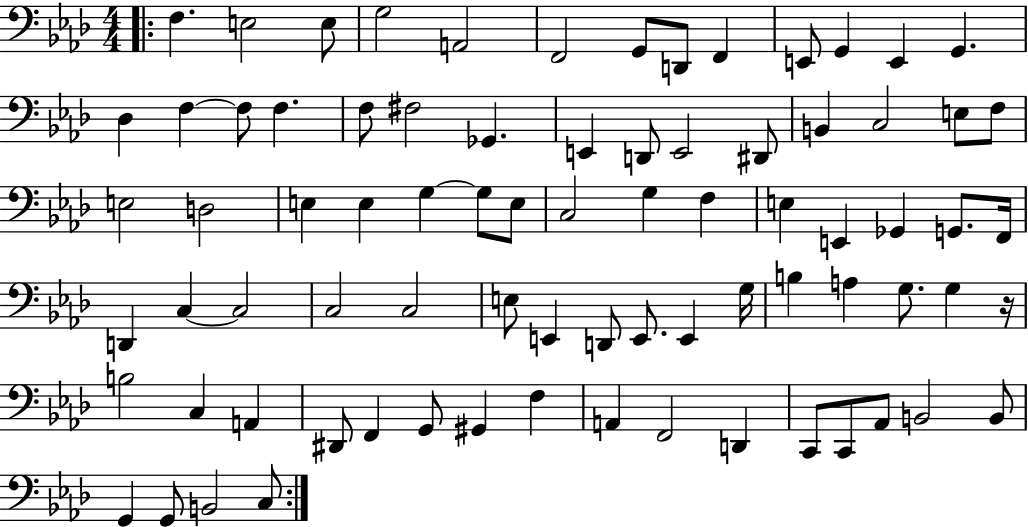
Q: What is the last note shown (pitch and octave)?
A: C3